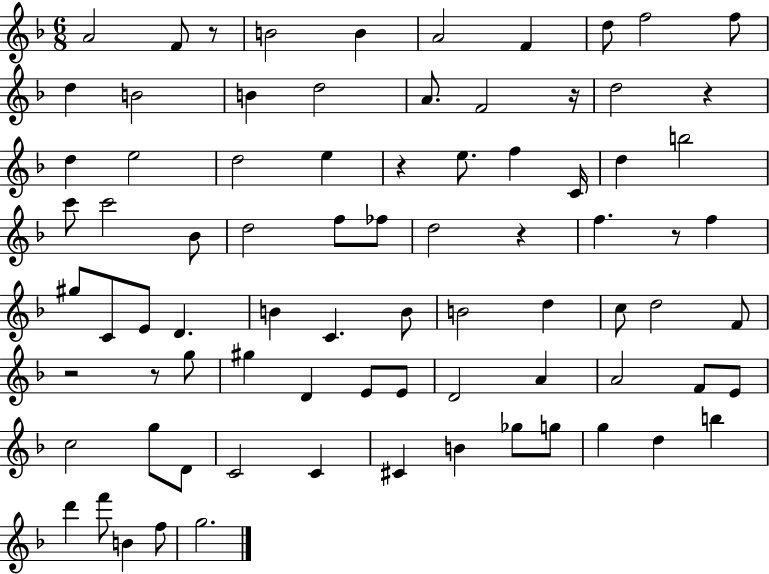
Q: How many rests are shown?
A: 8